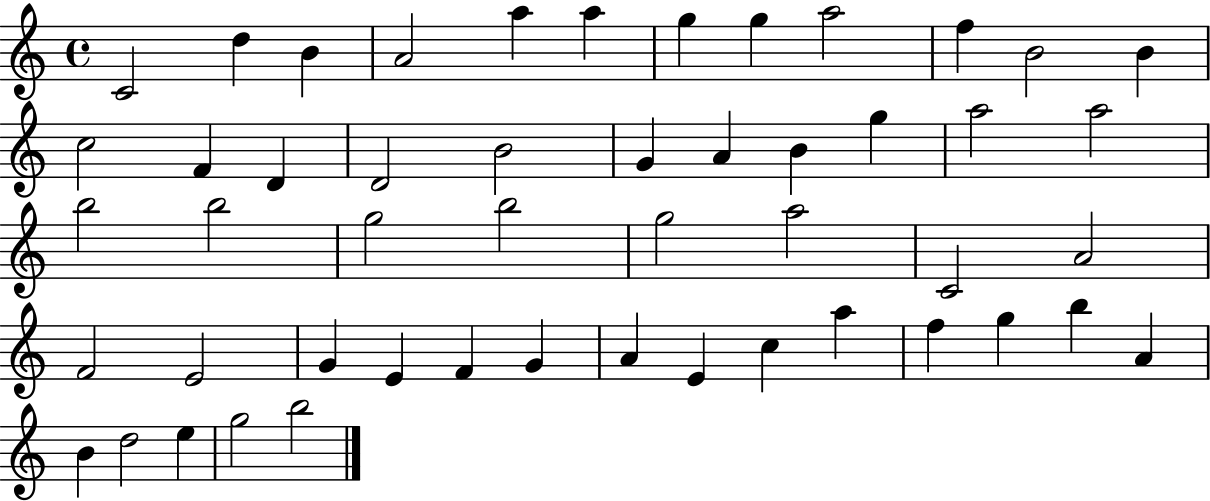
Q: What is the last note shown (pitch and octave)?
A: B5